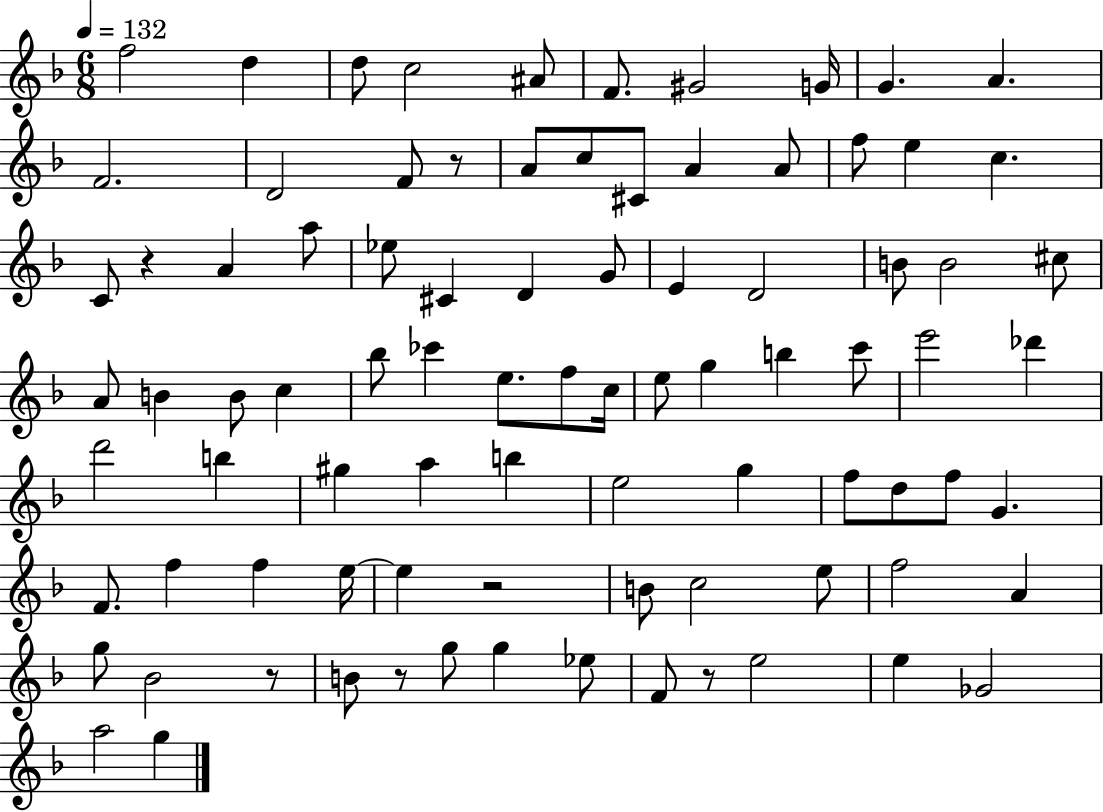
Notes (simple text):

F5/h D5/q D5/e C5/h A#4/e F4/e. G#4/h G4/s G4/q. A4/q. F4/h. D4/h F4/e R/e A4/e C5/e C#4/e A4/q A4/e F5/e E5/q C5/q. C4/e R/q A4/q A5/e Eb5/e C#4/q D4/q G4/e E4/q D4/h B4/e B4/h C#5/e A4/e B4/q B4/e C5/q Bb5/e Cb6/q E5/e. F5/e C5/s E5/e G5/q B5/q C6/e E6/h Db6/q D6/h B5/q G#5/q A5/q B5/q E5/h G5/q F5/e D5/e F5/e G4/q. F4/e. F5/q F5/q E5/s E5/q R/h B4/e C5/h E5/e F5/h A4/q G5/e Bb4/h R/e B4/e R/e G5/e G5/q Eb5/e F4/e R/e E5/h E5/q Gb4/h A5/h G5/q